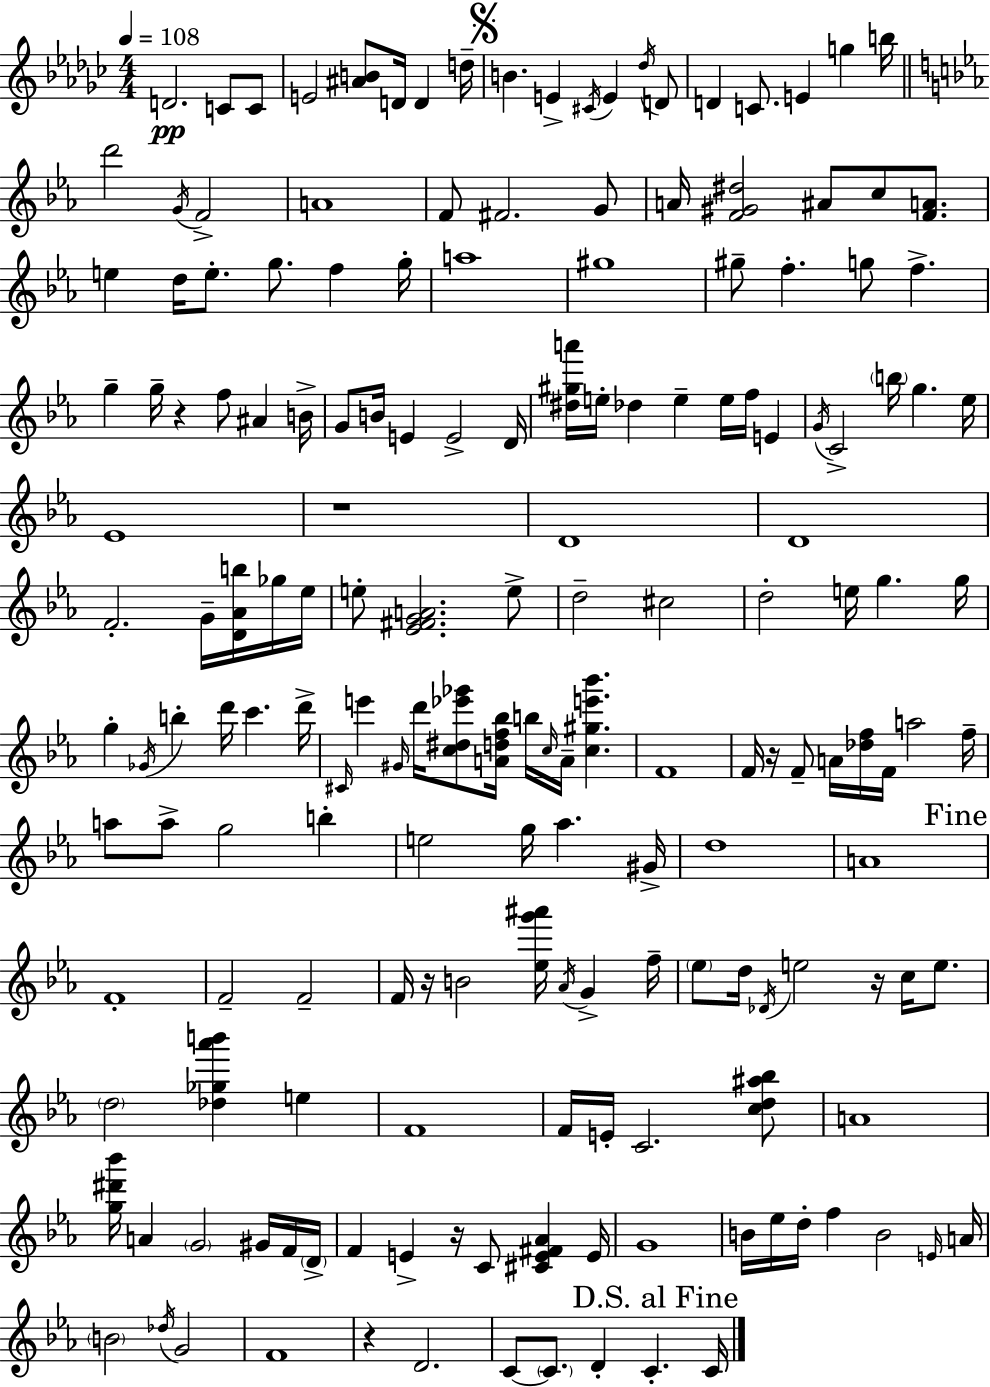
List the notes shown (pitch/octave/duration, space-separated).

D4/h. C4/e C4/e E4/h [A#4,B4]/e D4/s D4/q D5/s B4/q. E4/q {C#4/s} E4/q {Db5/s} D4/e D4/q C4/e. E4/q G5/q B5/s D6/h {G4/s} F4/h A4/w F4/e F#4/h. G4/e A4/s [F4,G#4,D#5]/h A#4/e C5/e [F4,A4]/e. E5/q D5/s E5/e. G5/e. F5/q G5/s A5/w G#5/w G#5/e F5/q. G5/e F5/q. G5/q G5/s R/q F5/e A#4/q B4/s G4/e B4/s E4/q E4/h D4/s [D#5,G#5,A6]/s E5/s Db5/q E5/q E5/s F5/s E4/q {G4/s} C4/h B5/s G5/q. Eb5/s Eb4/w R/w D4/w D4/w F4/h. G4/s [D4,Ab4,B5]/s Gb5/s Eb5/s E5/e [Eb4,F#4,G4,A4]/h. E5/e D5/h C#5/h D5/h E5/s G5/q. G5/s G5/q {Gb4/s} B5/q D6/s C6/q. D6/s {C#4/s} E6/q {G#4/s} D6/s [C5,D#5,Eb6,Gb6]/e [A4,D5,F5,Bb5]/s B5/s {C5/s} A4/s [C5,G#5,E6,Bb6]/q. F4/w F4/s R/s F4/e A4/s [Db5,F5]/s F4/s A5/h F5/s A5/e A5/e G5/h B5/q E5/h G5/s Ab5/q. G#4/s D5/w A4/w F4/w F4/h F4/h F4/s R/s B4/h [Eb5,G6,A#6]/s {Ab4/s} G4/q F5/s Eb5/e D5/s {Db4/s} E5/h R/s C5/s E5/e. D5/h [Db5,Gb5,Ab6,B6]/q E5/q F4/w F4/s E4/s C4/h. [C5,D5,A#5,Bb5]/e A4/w [G5,D#6,Bb6]/s A4/q G4/h G#4/s F4/s D4/s F4/q E4/q R/s C4/e [C#4,E4,F#4,Ab4]/q E4/s G4/w B4/s Eb5/s D5/s F5/q B4/h {E4/s} A4/s B4/h {Db5/s} G4/h F4/w R/q D4/h. C4/e C4/e. D4/q C4/q. C4/s